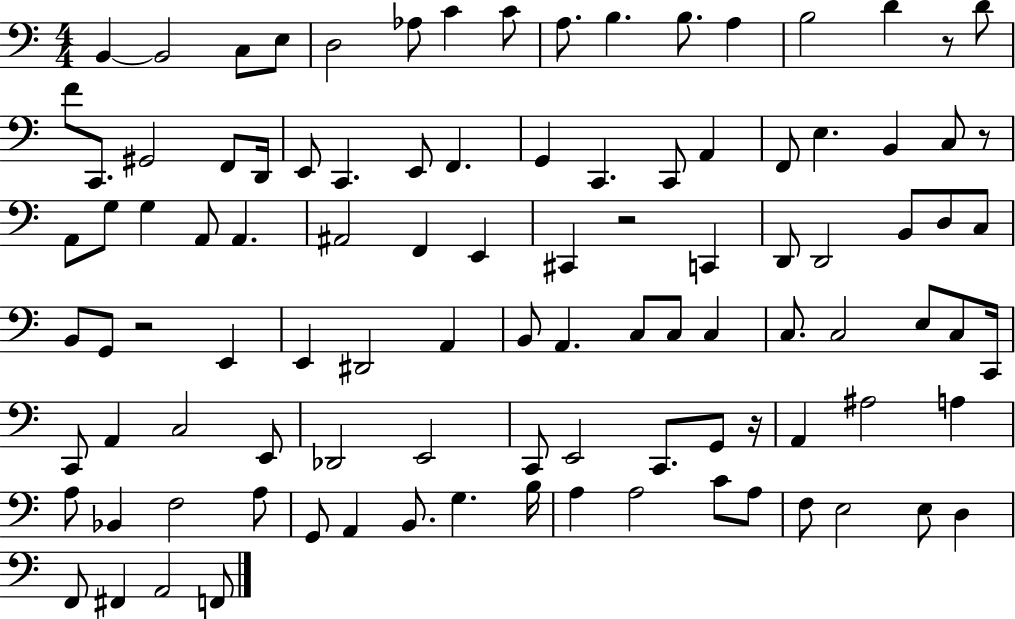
X:1
T:
M:4/4
L:1/8
K:C clef=bass
B,,2- B,,4 C, E, | D,4 _A, C2 C | A,3/2 B,3 B,3/2 A,2 | B,4 D2 z D |
F C,,3/2 ^G,,4 F,, D,,/2 | E,, C,,3 E,, F,,3 | G,,2 C,,3 C,, A,,2 | F,, E,3 B,,2 C, z |
A,, G, G,2 A,, A,,3 | ^A,,4 F,,2 E,,2 | ^C,,2 z4 =C,,2 | D,, D,,4 B,, D, C, |
B,, G,, z4 E,,2 | E,,2 ^D,,4 A,,2 | B,, A,,3 C, C, C,2 | C,3/2 C,4 E, C, C,,/2 |
C,, A,,2 C,4 E,, | _D,,4 E,,4 | C,, E,,4 C,,3/2 G,, z/2 | A,,2 ^A,4 =A,2 |
A, _B,,2 F,4 A, | G,, A,,2 B,,3/2 G,3 B,/2 | A,2 A,4 C A, | F, E,4 E, D,2 |
F,, ^F,,2 A,,4 =F,, |]